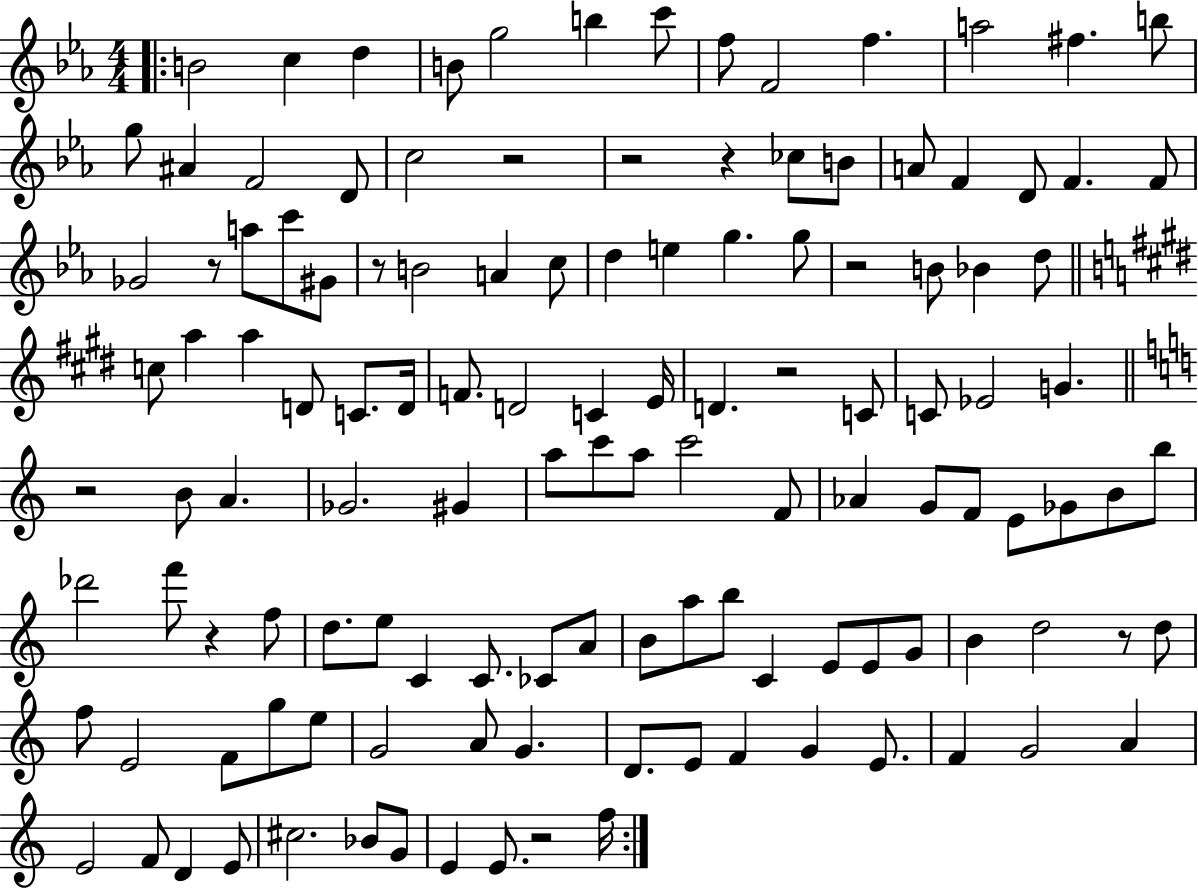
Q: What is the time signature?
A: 4/4